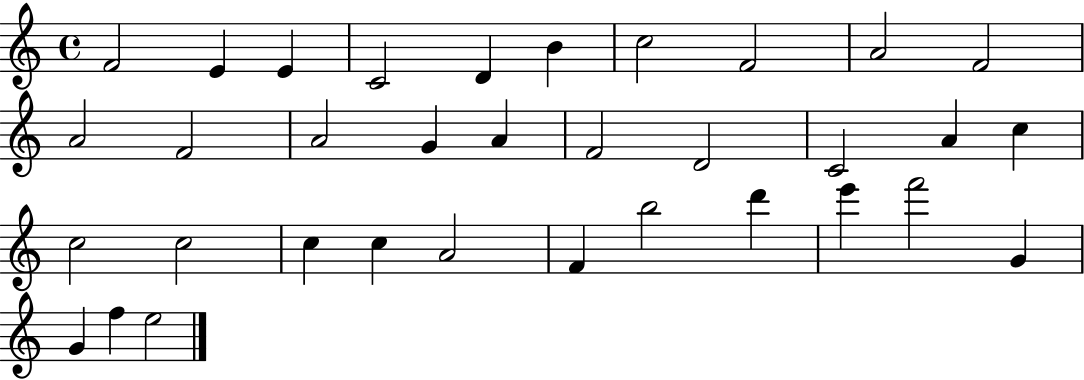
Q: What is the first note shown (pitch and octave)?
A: F4